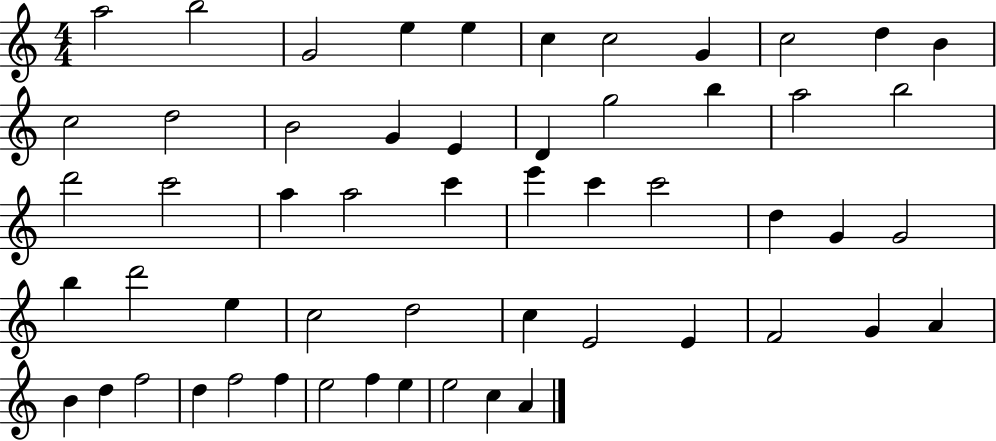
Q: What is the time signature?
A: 4/4